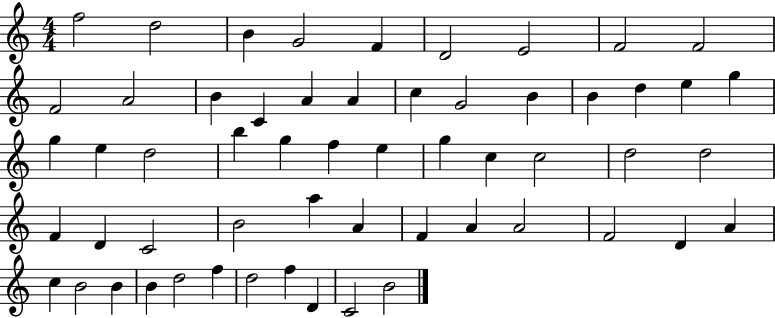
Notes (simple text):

F5/h D5/h B4/q G4/h F4/q D4/h E4/h F4/h F4/h F4/h A4/h B4/q C4/q A4/q A4/q C5/q G4/h B4/q B4/q D5/q E5/q G5/q G5/q E5/q D5/h B5/q G5/q F5/q E5/q G5/q C5/q C5/h D5/h D5/h F4/q D4/q C4/h B4/h A5/q A4/q F4/q A4/q A4/h F4/h D4/q A4/q C5/q B4/h B4/q B4/q D5/h F5/q D5/h F5/q D4/q C4/h B4/h